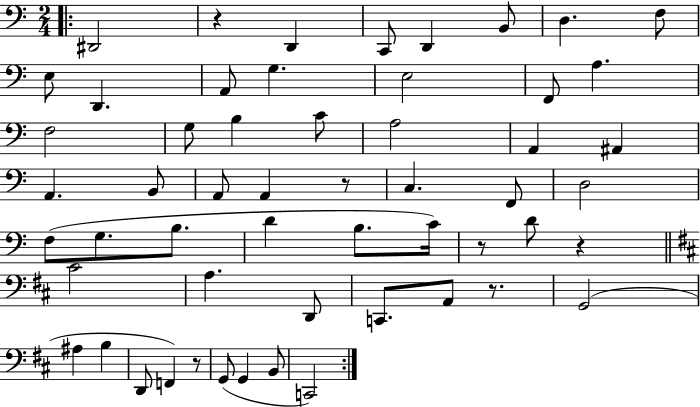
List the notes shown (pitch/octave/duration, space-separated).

D#2/h R/q D2/q C2/e D2/q B2/e D3/q. F3/e E3/e D2/q. A2/e G3/q. E3/h F2/e A3/q. F3/h G3/e B3/q C4/e A3/h A2/q A#2/q A2/q. B2/e A2/e A2/q R/e C3/q. F2/e D3/h F3/e G3/e. B3/e. D4/q B3/e. C4/s R/e D4/e R/q C#4/h A3/q. D2/e C2/e. A2/e R/e. G2/h A#3/q B3/q D2/e F2/q R/e G2/e G2/q B2/e C2/h